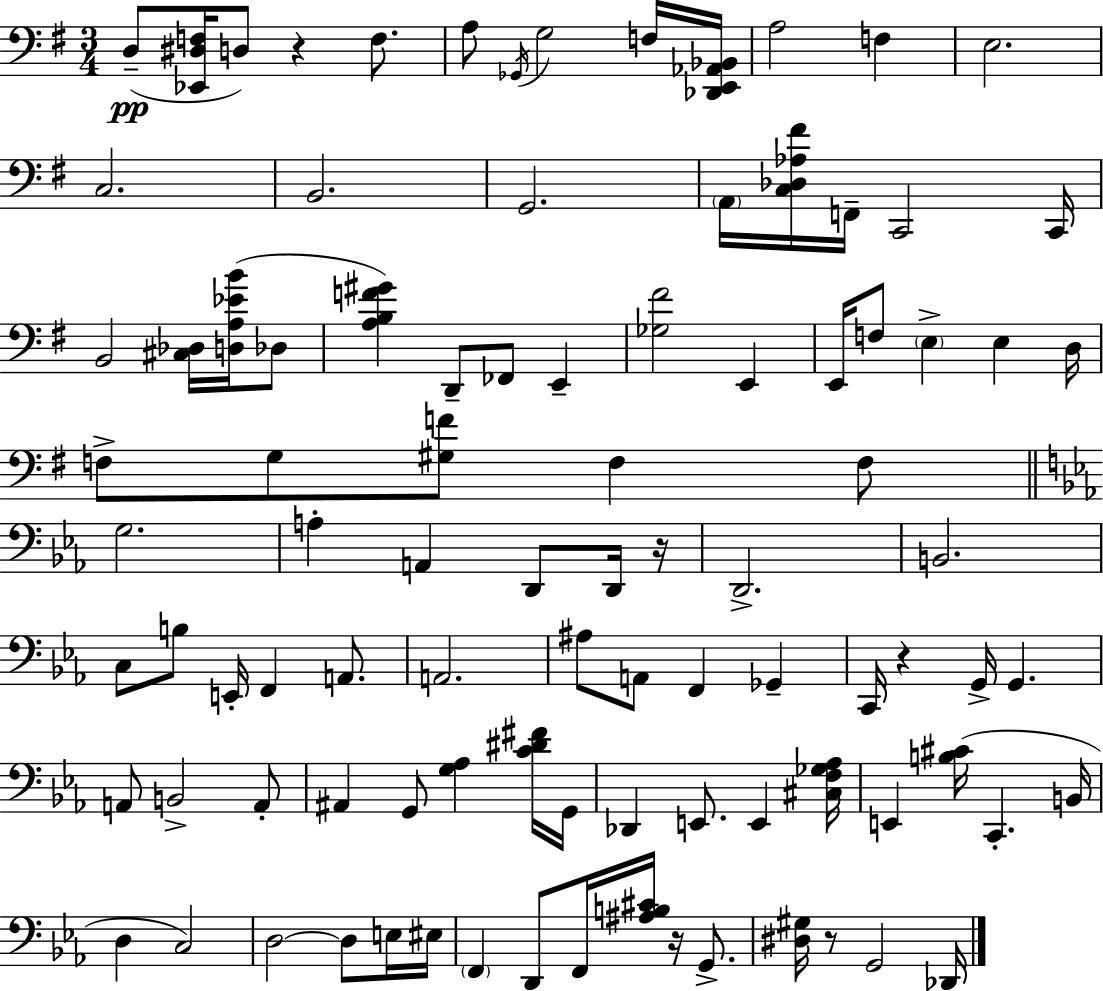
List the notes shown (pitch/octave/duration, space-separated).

D3/e [Eb2,D#3,F3]/s D3/e R/q F3/e. A3/e {Gb2/s} G3/h F3/s [Db2,E2,Ab2,Bb2]/s A3/h F3/q E3/h. C3/h. B2/h. G2/h. A2/s [C3,Db3,Ab3,F#4]/s F2/s C2/h C2/s B2/h [C#3,Db3]/s [D3,A3,Eb4,B4]/s Db3/e [A3,B3,F4,G#4]/q D2/e Fb2/e E2/q [Gb3,F#4]/h E2/q E2/s F3/e E3/q E3/q D3/s F3/e G3/e [G#3,F4]/e F3/q F3/e G3/h. A3/q A2/q D2/e D2/s R/s D2/h. B2/h. C3/e B3/e E2/s F2/q A2/e. A2/h. A#3/e A2/e F2/q Gb2/q C2/s R/q G2/s G2/q. A2/e B2/h A2/e A#2/q G2/e [G3,Ab3]/q [C4,D#4,F#4]/s G2/s Db2/q E2/e. E2/q [C#3,F3,Gb3,Ab3]/s E2/q [B3,C#4]/s C2/q. B2/s D3/q C3/h D3/h D3/e E3/s E#3/s F2/q D2/e F2/s [A#3,B3,C#4]/s R/s G2/e. [D#3,G#3]/s R/e G2/h Db2/s